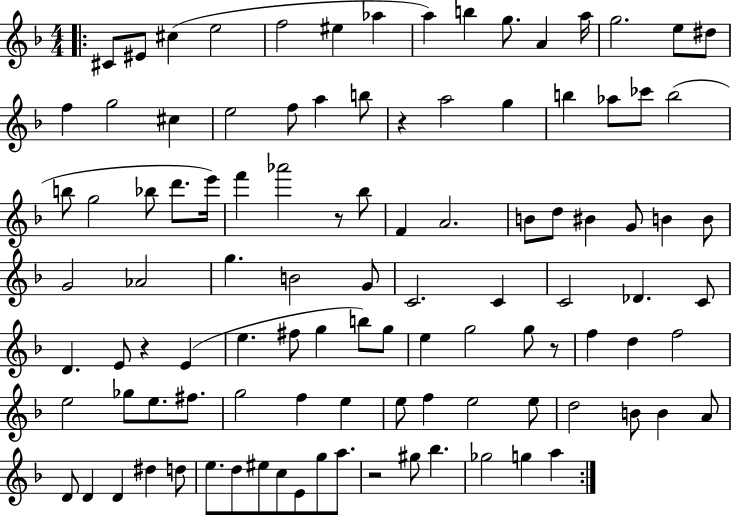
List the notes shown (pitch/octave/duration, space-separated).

C#4/e E#4/e C#5/q E5/h F5/h E#5/q Ab5/q A5/q B5/q G5/e. A4/q A5/s G5/h. E5/e D#5/e F5/q G5/h C#5/q E5/h F5/e A5/q B5/e R/q A5/h G5/q B5/q Ab5/e Cb6/e B5/h B5/e G5/h Bb5/e D6/e. E6/s F6/q Ab6/h R/e Bb5/e F4/q A4/h. B4/e D5/e B#4/q G4/e B4/q B4/e G4/h Ab4/h G5/q. B4/h G4/e C4/h. C4/q C4/h Db4/q. C4/e D4/q. E4/e R/q E4/q E5/q. F#5/e G5/q B5/e G5/e E5/q G5/h G5/e R/e F5/q D5/q F5/h E5/h Gb5/e E5/e. F#5/e. G5/h F5/q E5/q E5/e F5/q E5/h E5/e D5/h B4/e B4/q A4/e D4/e D4/q D4/q D#5/q D5/e E5/e. D5/e E#5/e C5/e E4/e G5/e A5/e. R/h G#5/e Bb5/q. Gb5/h G5/q A5/q